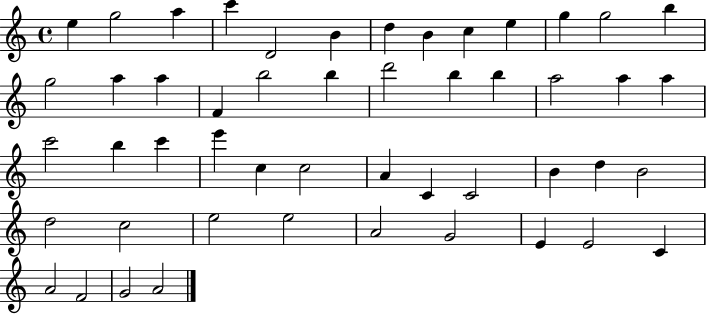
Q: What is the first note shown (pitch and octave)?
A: E5